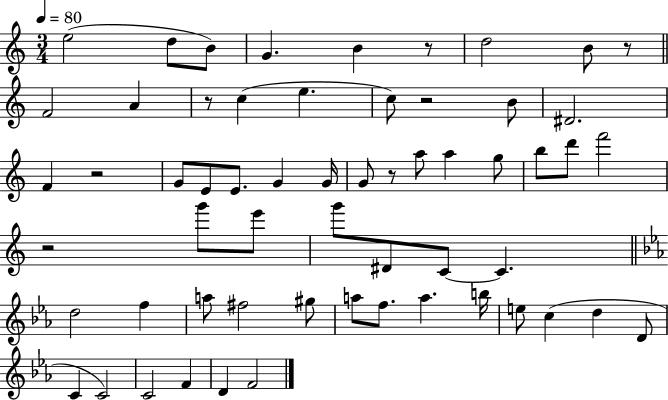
{
  \clef treble
  \numericTimeSignature
  \time 3/4
  \key c \major
  \tempo 4 = 80
  e''2( d''8 b'8) | g'4. b'4 r8 | d''2 b'8 r8 | \bar "||" \break \key c \major f'2 a'4 | r8 c''4( e''4. | c''8) r2 b'8 | dis'2. | \break f'4 r2 | g'8 e'8 e'8. g'4 g'16 | g'8 r8 a''8 a''4 g''8 | b''8 d'''8 f'''2 | \break r2 g'''8 e'''8 | g'''8 dis'8 c'8~ c'4. | \bar "||" \break \key c \minor d''2 f''4 | a''8 fis''2 gis''8 | a''8 f''8. a''4. b''16 | e''8 c''4( d''4 d'8 | \break c'4 c'2) | c'2 f'4 | d'4 f'2 | \bar "|."
}